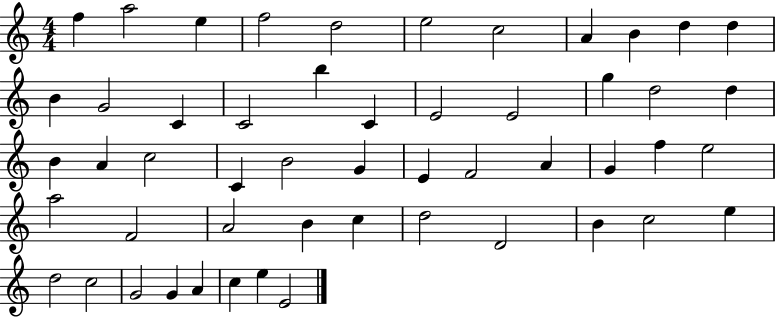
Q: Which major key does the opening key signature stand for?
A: C major